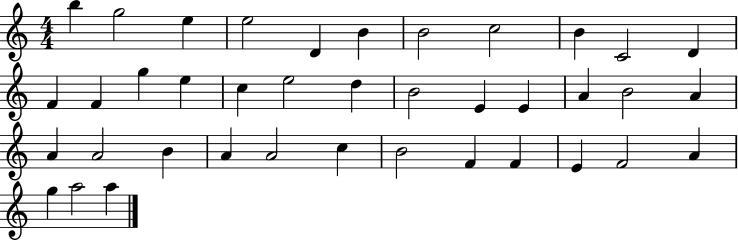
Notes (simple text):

B5/q G5/h E5/q E5/h D4/q B4/q B4/h C5/h B4/q C4/h D4/q F4/q F4/q G5/q E5/q C5/q E5/h D5/q B4/h E4/q E4/q A4/q B4/h A4/q A4/q A4/h B4/q A4/q A4/h C5/q B4/h F4/q F4/q E4/q F4/h A4/q G5/q A5/h A5/q